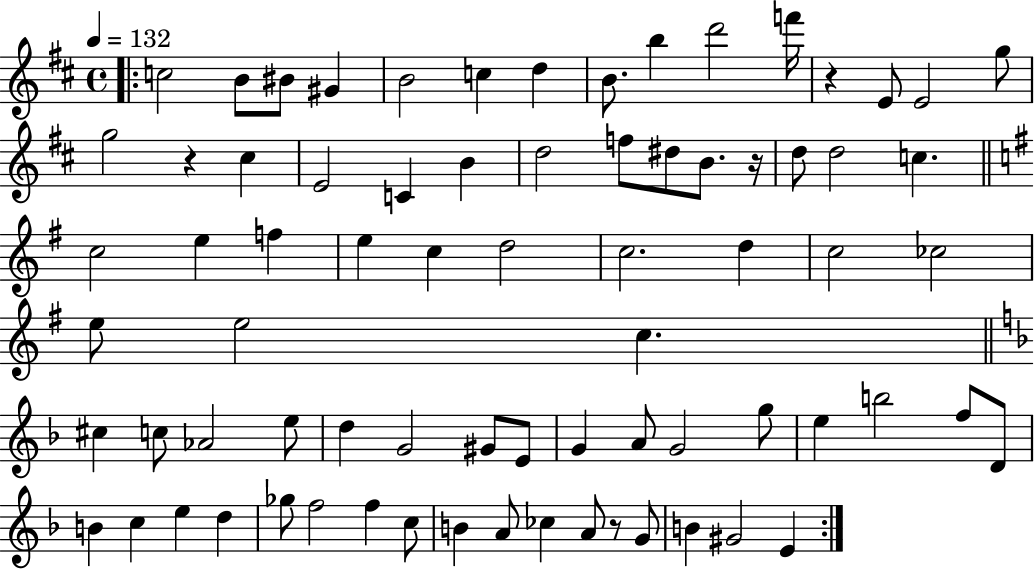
C5/h B4/e B#4/e G#4/q B4/h C5/q D5/q B4/e. B5/q D6/h F6/s R/q E4/e E4/h G5/e G5/h R/q C#5/q E4/h C4/q B4/q D5/h F5/e D#5/e B4/e. R/s D5/e D5/h C5/q. C5/h E5/q F5/q E5/q C5/q D5/h C5/h. D5/q C5/h Cb5/h E5/e E5/h C5/q. C#5/q C5/e Ab4/h E5/e D5/q G4/h G#4/e E4/e G4/q A4/e G4/h G5/e E5/q B5/h F5/e D4/e B4/q C5/q E5/q D5/q Gb5/e F5/h F5/q C5/e B4/q A4/e Cb5/q A4/e R/e G4/e B4/q G#4/h E4/q